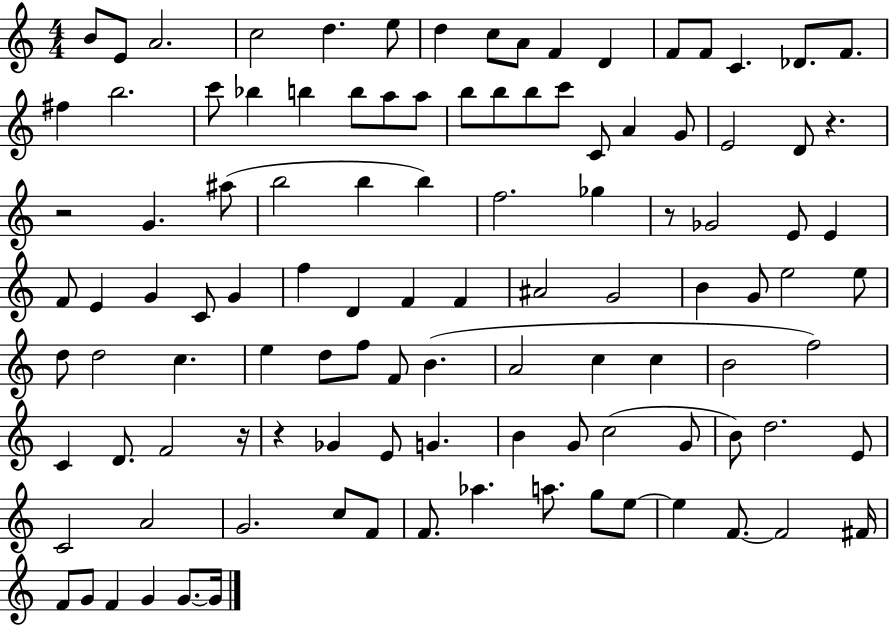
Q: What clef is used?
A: treble